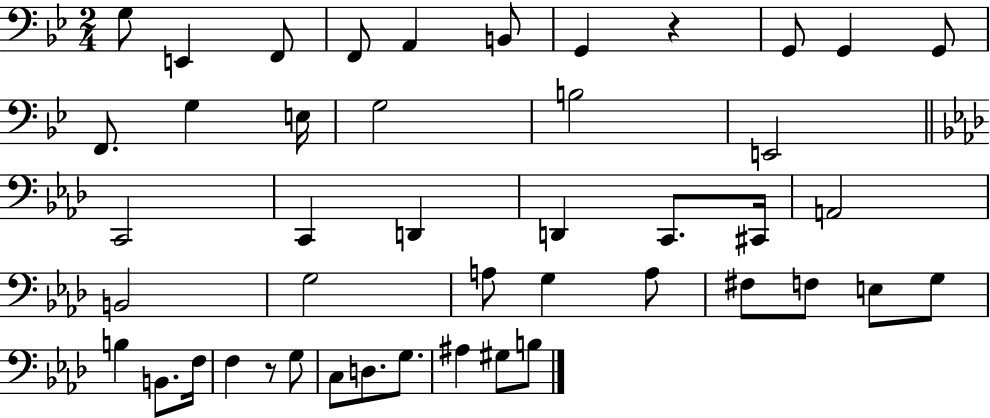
{
  \clef bass
  \numericTimeSignature
  \time 2/4
  \key bes \major
  g8 e,4 f,8 | f,8 a,4 b,8 | g,4 r4 | g,8 g,4 g,8 | \break f,8. g4 e16 | g2 | b2 | e,2 | \break \bar "||" \break \key aes \major c,2 | c,4 d,4 | d,4 c,8. cis,16 | a,2 | \break b,2 | g2 | a8 g4 a8 | fis8 f8 e8 g8 | \break b4 b,8. f16 | f4 r8 g8 | c8 d8. g8. | ais4 gis8 b8 | \break \bar "|."
}